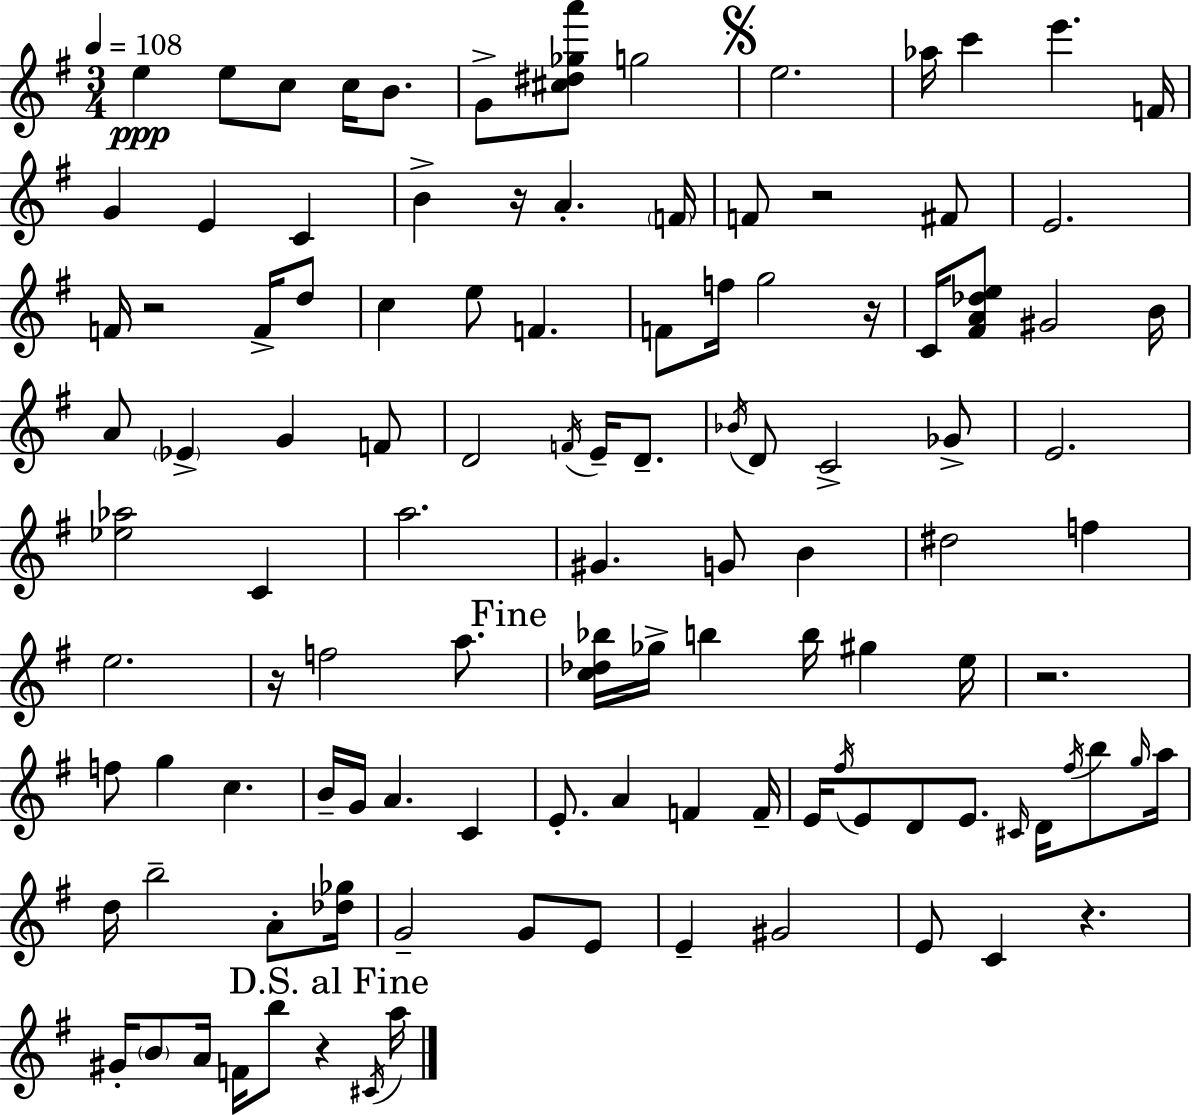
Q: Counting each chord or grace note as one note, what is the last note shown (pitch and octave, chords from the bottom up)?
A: A5